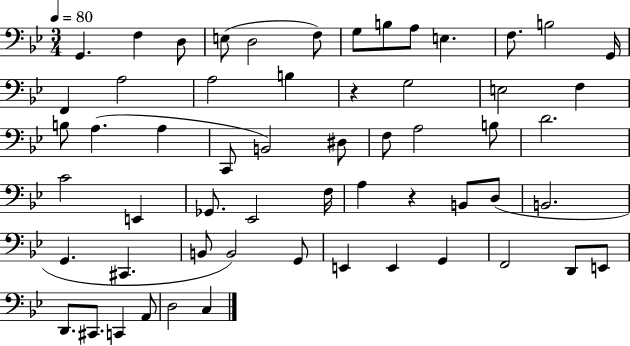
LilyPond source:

{
  \clef bass
  \numericTimeSignature
  \time 3/4
  \key bes \major
  \tempo 4 = 80
  g,4. f4 d8 | e8( d2 f8) | g8 b8 a8 e4. | f8. b2 g,16 | \break f,4 a2 | a2 b4 | r4 g2 | e2 f4 | \break b8 a4.( a4 | c,8 b,2) dis8 | f8 a2 b8 | d'2. | \break c'2 e,4 | ges,8. ees,2 f16 | a4 r4 b,8 d8( | b,2. | \break g,4. cis,4. | b,8 b,2) g,8 | e,4 e,4 g,4 | f,2 d,8 e,8 | \break d,8. cis,8. c,4 a,8 | d2 c4 | \bar "|."
}